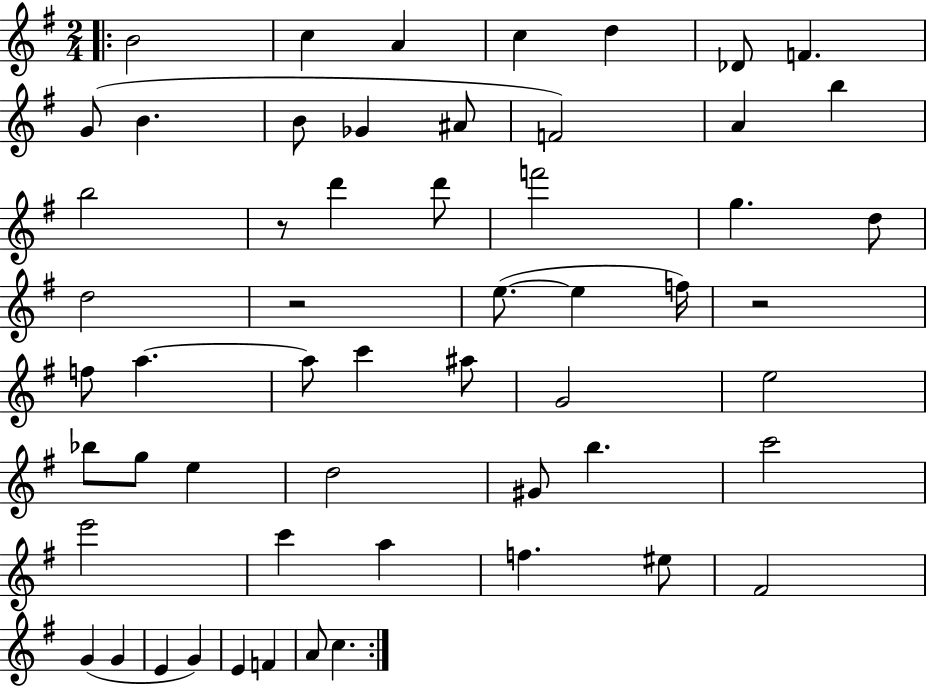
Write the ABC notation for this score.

X:1
T:
M:2/4
L:1/8
K:G
|: B4 | c2 A2 | c2 d2 | _D =F3 |
(G B3 | B _G2 ^A | =F4) | A2 b2 |
b4 | z d'2 d' | =f'4 | g3 d |
d4 | z4 | (e3/2- e2 =f/2) | z4 |
=f a3- | a c'2 ^a | G4 | e4 |
_b g e2 | d4 | ^G b3 | c'4 |
e'4 | c'2 a2 | =f3 ^e | F4 |
(G2 G2 | E2 G2) | E2 =F2 | A c3 :|